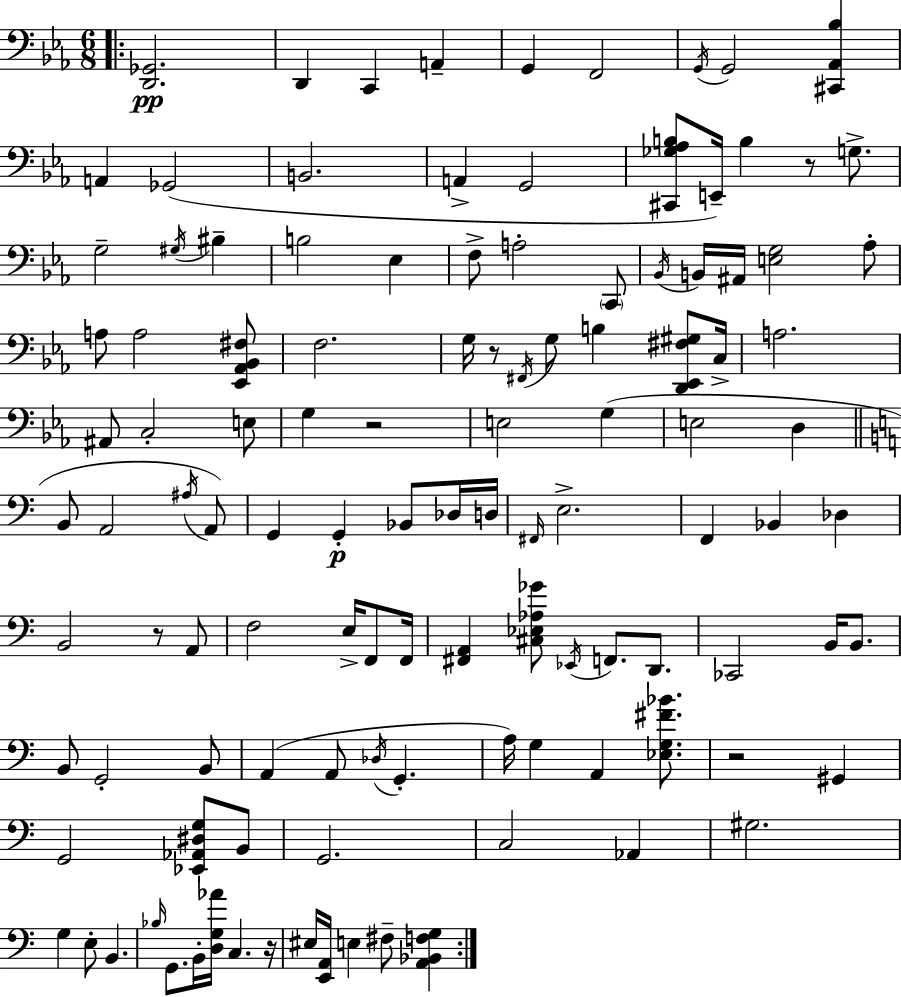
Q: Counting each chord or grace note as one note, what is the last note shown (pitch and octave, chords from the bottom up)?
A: [A2,Bb2,F3,G3]